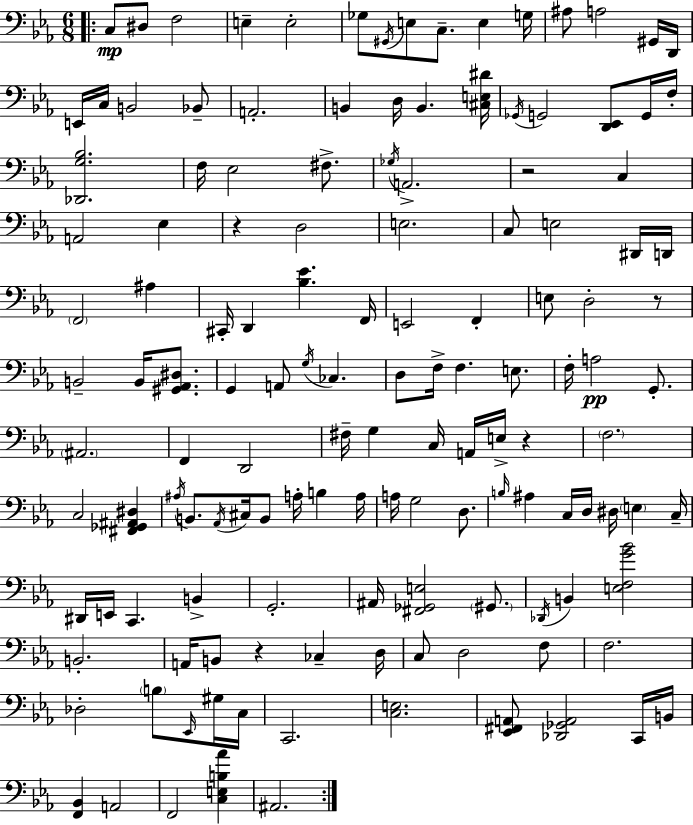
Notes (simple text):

C3/e D#3/e F3/h E3/q E3/h Gb3/e {G#2/s} E3/e C3/e. E3/q G3/s A#3/e A3/h G#2/s D2/s E2/s C3/s B2/h Bb2/e A2/h. B2/q D3/s B2/q. [C#3,E3,D#4]/s {Gb2/s} G2/h [D2,Eb2]/e G2/s F3/s [Db2,G3,Bb3]/h. F3/s Eb3/h F#3/e. {Gb3/s} A2/h. R/h C3/q A2/h Eb3/q R/q D3/h E3/h. C3/e E3/h D#2/s D2/s F2/h A#3/q C#2/s D2/q [Bb3,Eb4]/q. F2/s E2/h F2/q E3/e D3/h R/e B2/h B2/s [G#2,Ab2,D#3]/e. G2/q A2/e {G3/s} Cb3/q. D3/e F3/s F3/q. E3/e. F3/s A3/h G2/e. A#2/h. F2/q D2/h F#3/s G3/q C3/s A2/s E3/s R/q F3/h. C3/h [F#2,Gb2,A#2,D#3]/q {A#3/s} B2/e. {Ab2/s} C#3/s B2/e A3/s B3/q A3/s A3/s G3/h D3/e. {B3/s} A#3/q C3/s D3/s D#3/s E3/q C3/s D#2/s E2/s C2/q. B2/q G2/h. A#2/s [F#2,Gb2,E3]/h G#2/e. {Db2/s} B2/q [E3,F3,G4,Bb4]/h B2/h. A2/s B2/e R/q Cb3/q D3/s C3/e D3/h F3/e F3/h. Db3/h B3/e {Eb2/s} G#3/s C3/s C2/h. [C3,E3]/h. [Eb2,F#2,A2]/e [Db2,Gb2,A2]/h C2/s B2/s [F2,Bb2]/q A2/h F2/h [C3,E3,B3,Ab4]/q A#2/h.